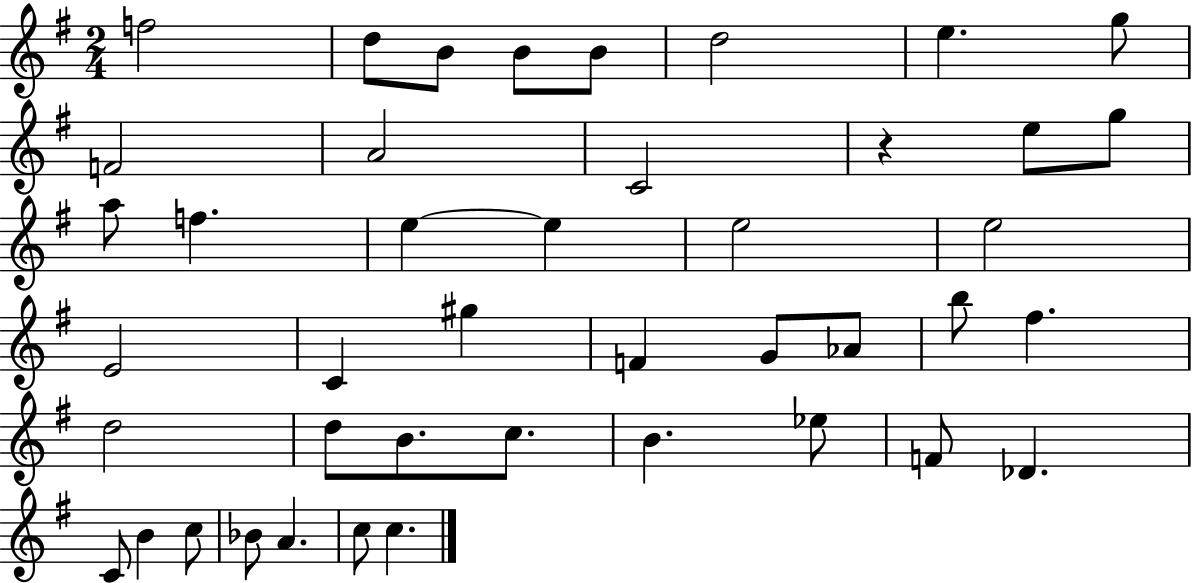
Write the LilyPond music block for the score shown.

{
  \clef treble
  \numericTimeSignature
  \time 2/4
  \key g \major
  f''2 | d''8 b'8 b'8 b'8 | d''2 | e''4. g''8 | \break f'2 | a'2 | c'2 | r4 e''8 g''8 | \break a''8 f''4. | e''4~ e''4 | e''2 | e''2 | \break e'2 | c'4 gis''4 | f'4 g'8 aes'8 | b''8 fis''4. | \break d''2 | d''8 b'8. c''8. | b'4. ees''8 | f'8 des'4. | \break c'8 b'4 c''8 | bes'8 a'4. | c''8 c''4. | \bar "|."
}